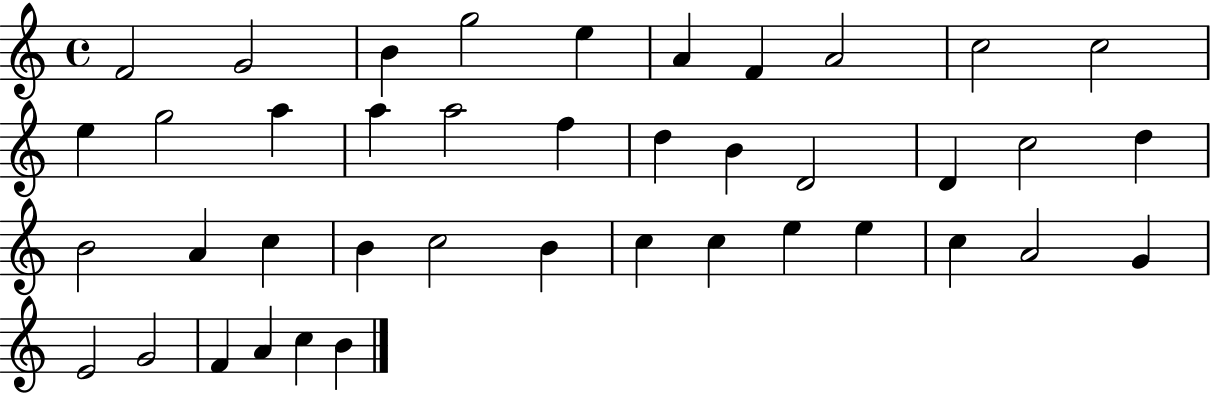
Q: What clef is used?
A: treble